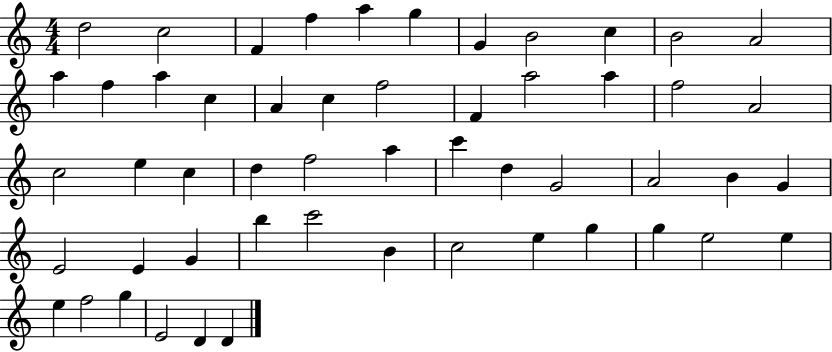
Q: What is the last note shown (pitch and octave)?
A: D4